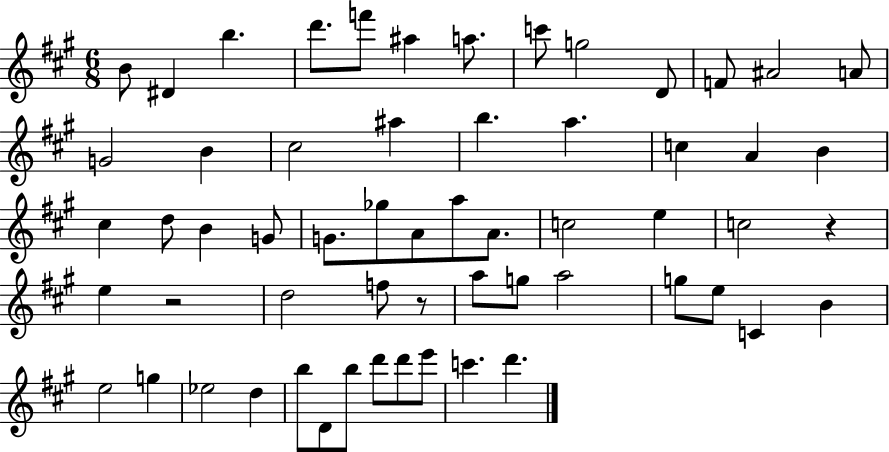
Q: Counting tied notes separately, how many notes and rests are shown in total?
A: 59